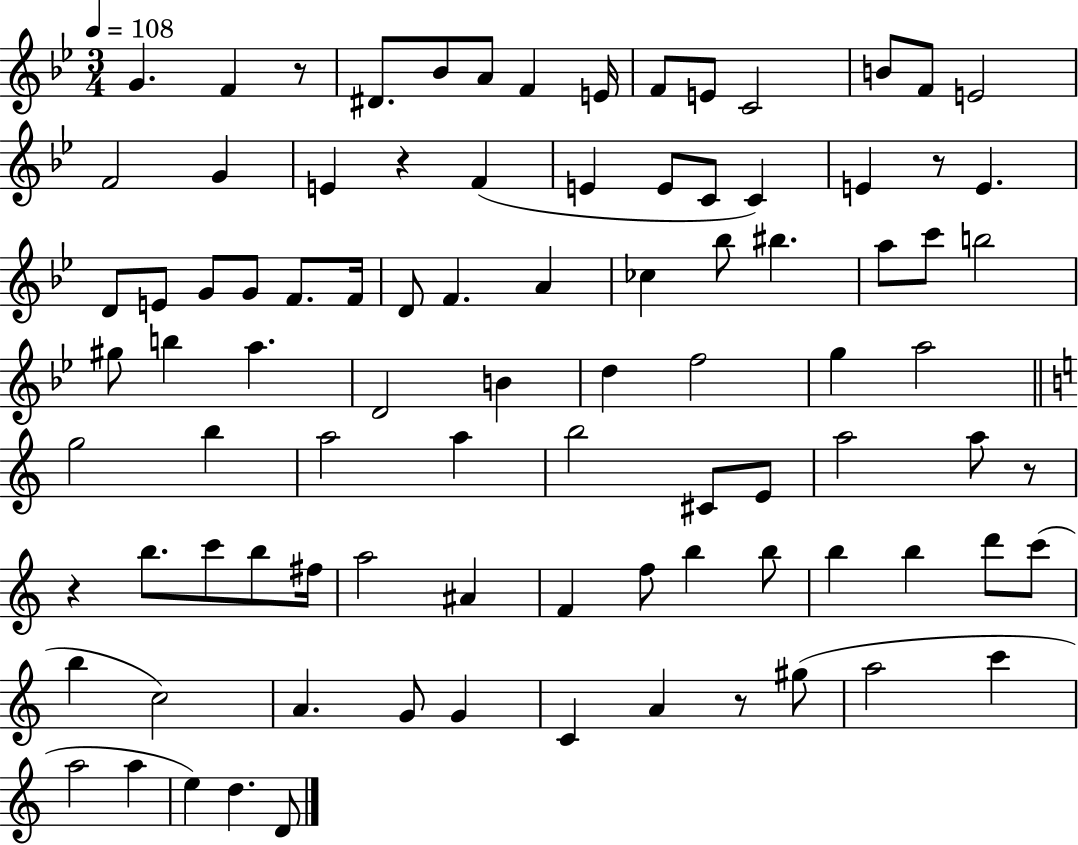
G4/q. F4/q R/e D#4/e. Bb4/e A4/e F4/q E4/s F4/e E4/e C4/h B4/e F4/e E4/h F4/h G4/q E4/q R/q F4/q E4/q E4/e C4/e C4/q E4/q R/e E4/q. D4/e E4/e G4/e G4/e F4/e. F4/s D4/e F4/q. A4/q Cb5/q Bb5/e B#5/q. A5/e C6/e B5/h G#5/e B5/q A5/q. D4/h B4/q D5/q F5/h G5/q A5/h G5/h B5/q A5/h A5/q B5/h C#4/e E4/e A5/h A5/e R/e R/q B5/e. C6/e B5/e F#5/s A5/h A#4/q F4/q F5/e B5/q B5/e B5/q B5/q D6/e C6/e B5/q C5/h A4/q. G4/e G4/q C4/q A4/q R/e G#5/e A5/h C6/q A5/h A5/q E5/q D5/q. D4/e